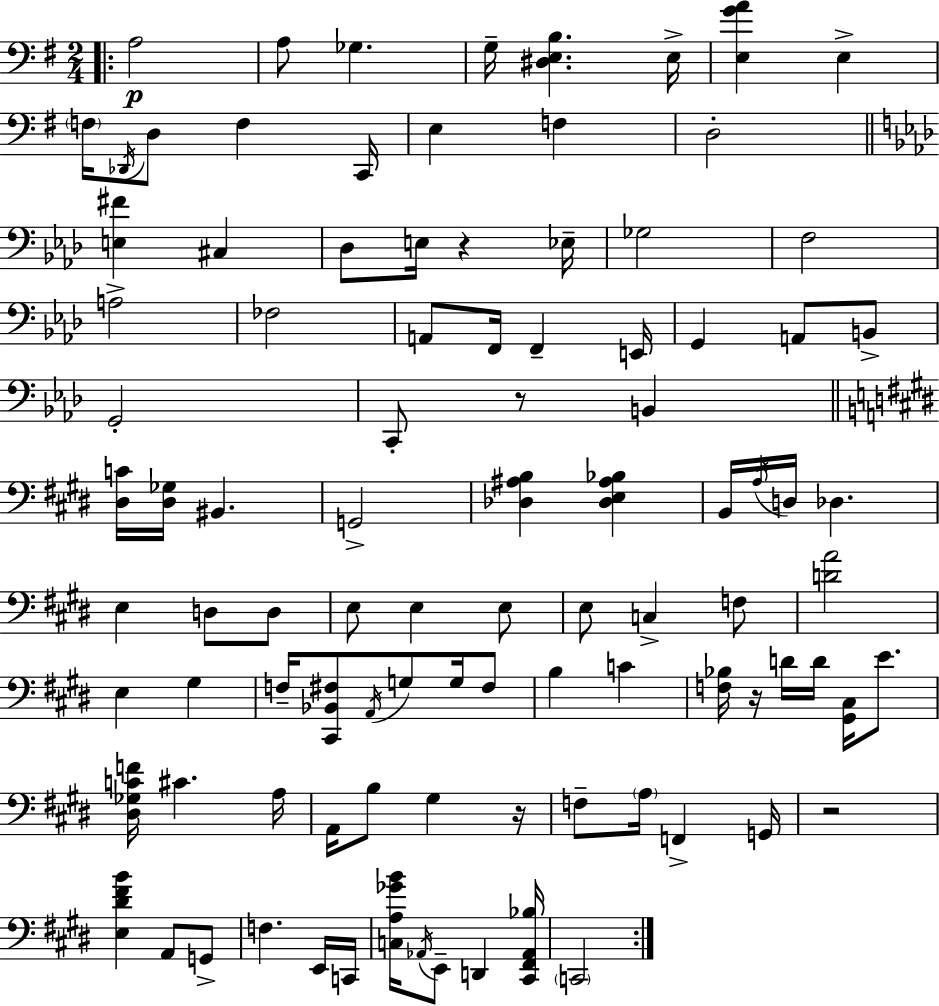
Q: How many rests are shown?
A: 5